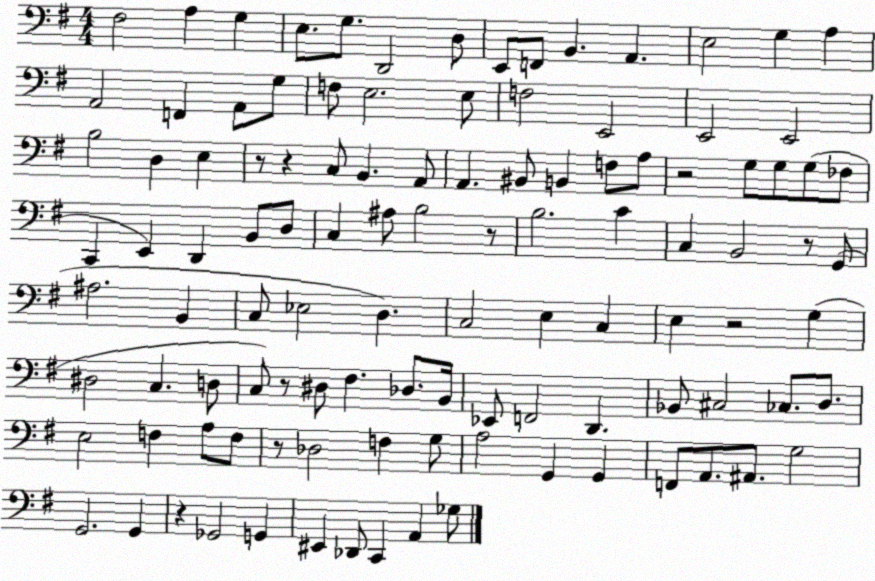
X:1
T:
M:4/4
L:1/8
K:G clef=bass
F,4 A,2 G,2 | E,3/2 G,3/2 D,,4 D, | E,, =F,, B,,3 A,,3 | E,4 G,2 A,2 |
A,,4 =F,,2 A,, G, | =F, E,6 E, | =F,4 E,,4 | E,,4 E,,4 |
B,4 D,2 E,2 | z z2 C, B,,3 A,, | A,,3 ^B,, =B,,2 =F, A, | z4 G, G, (G, _F, |
C,,2 E,,2) D,,2 B,, D, | C,2 ^A, B,4 z | B,6 C2 | C,2 B,,4 z (G,, |
^A,6 B,,2 | C, _E,4 D,3) | C,4 E,2 C,2 | E,2 z4 (G,2 |
^D,4 C,3 =D, | C,) z ^D, F,3 _D,3/2 B,,/2 | _E,, =F,,4 D,,3 | _B,, ^C,4 _C,3/2 D,3/2 |
E,4 =F,2 A, =F, | z _D,4 =F,2 G, | A,4 G,,2 G,,2 | =F,, A,,3/2 ^A,,3/2 G,4 |
G,,6 G,,2 | z2 _G,,4 =G,,2 | ^E,,2 _D,, C,,2 A,,2 _G, |]